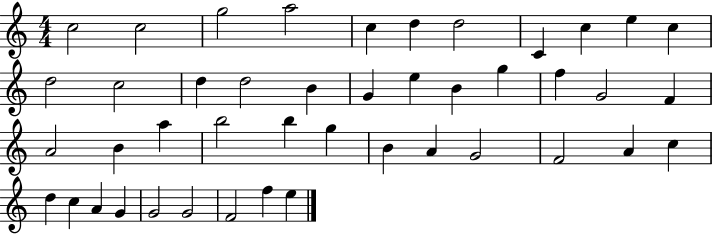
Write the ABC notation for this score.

X:1
T:
M:4/4
L:1/8
K:C
c4 c4 | g4 a4 | c2 d2 d4 | C2 c2 e2 c2 |
d4 c4 | d2 d4 B2 | G2 e2 B2 g2 | f2 G4 F2 |
A4 B2 a2 | b4 b2 g2 | B2 A2 G4 | F4 A2 c2 |
d2 c2 A2 G2 | G4 G4 | F4 f2 e2 |]